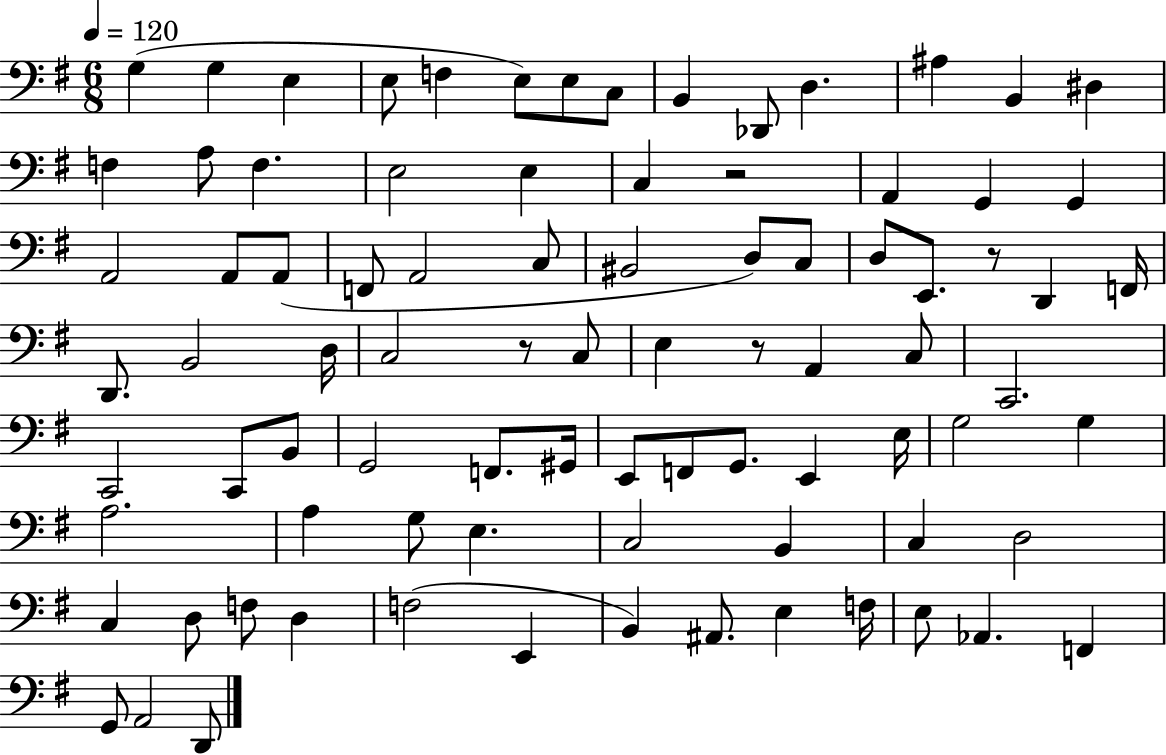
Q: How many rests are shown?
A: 4